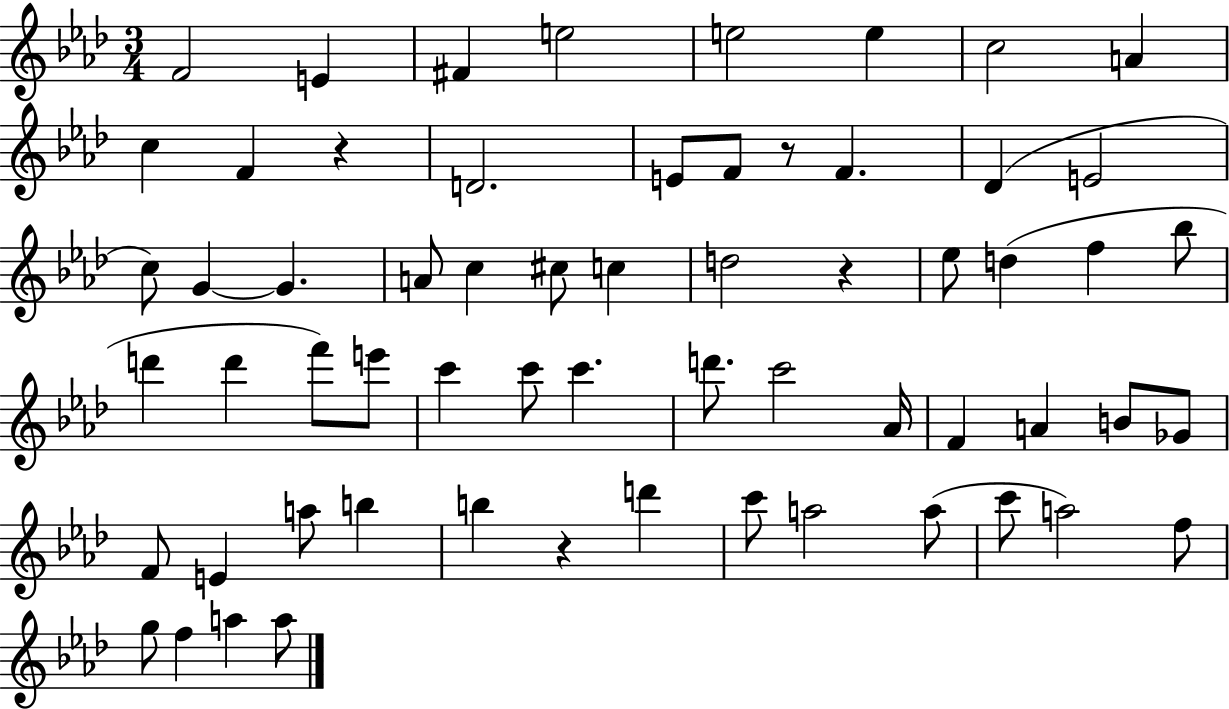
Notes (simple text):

F4/h E4/q F#4/q E5/h E5/h E5/q C5/h A4/q C5/q F4/q R/q D4/h. E4/e F4/e R/e F4/q. Db4/q E4/h C5/e G4/q G4/q. A4/e C5/q C#5/e C5/q D5/h R/q Eb5/e D5/q F5/q Bb5/e D6/q D6/q F6/e E6/e C6/q C6/e C6/q. D6/e. C6/h Ab4/s F4/q A4/q B4/e Gb4/e F4/e E4/q A5/e B5/q B5/q R/q D6/q C6/e A5/h A5/e C6/e A5/h F5/e G5/e F5/q A5/q A5/e